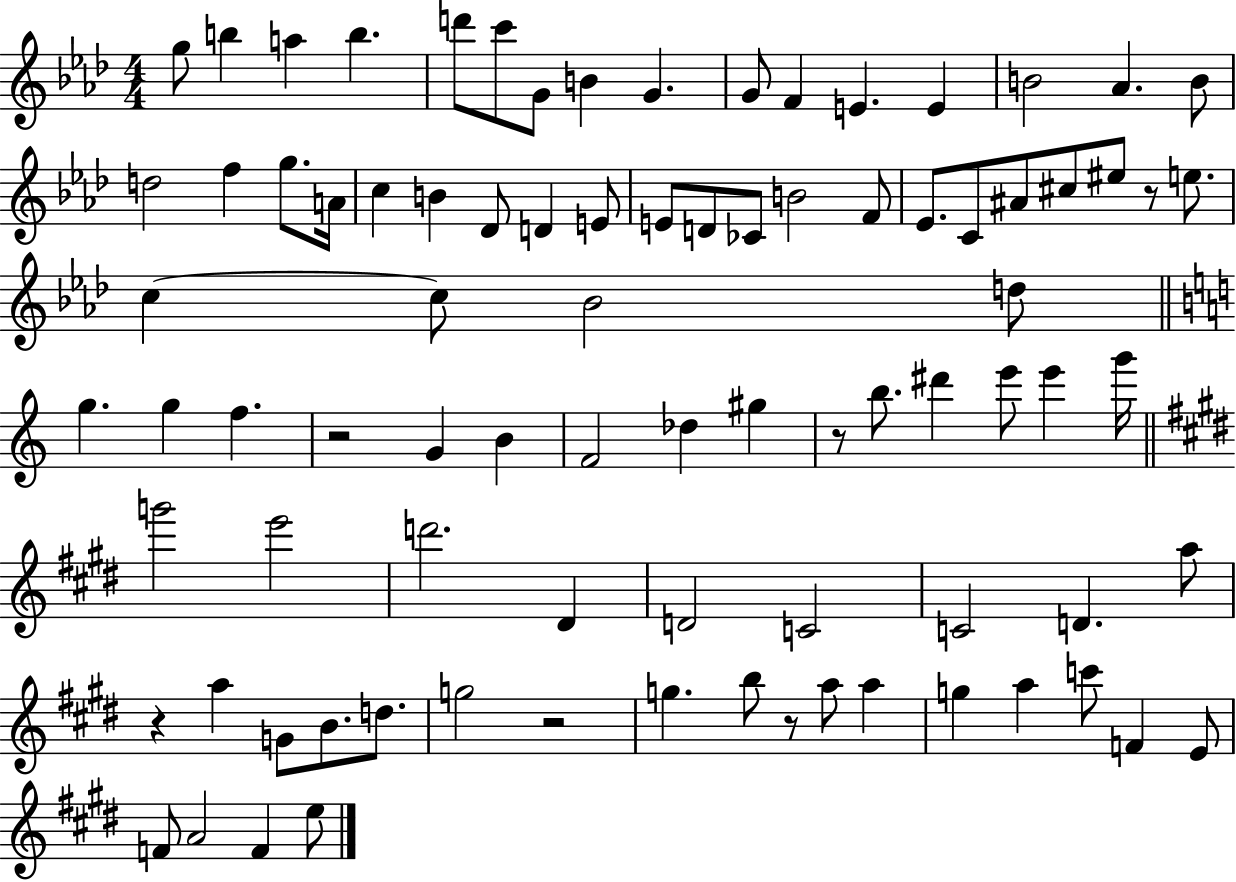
G5/e B5/q A5/q B5/q. D6/e C6/e G4/e B4/q G4/q. G4/e F4/q E4/q. E4/q B4/h Ab4/q. B4/e D5/h F5/q G5/e. A4/s C5/q B4/q Db4/e D4/q E4/e E4/e D4/e Cb4/e B4/h F4/e Eb4/e. C4/e A#4/e C#5/e E#5/e R/e E5/e. C5/q C5/e Bb4/h D5/e G5/q. G5/q F5/q. R/h G4/q B4/q F4/h Db5/q G#5/q R/e B5/e. D#6/q E6/e E6/q G6/s G6/h E6/h D6/h. D#4/q D4/h C4/h C4/h D4/q. A5/e R/q A5/q G4/e B4/e. D5/e. G5/h R/h G5/q. B5/e R/e A5/e A5/q G5/q A5/q C6/e F4/q E4/e F4/e A4/h F4/q E5/e